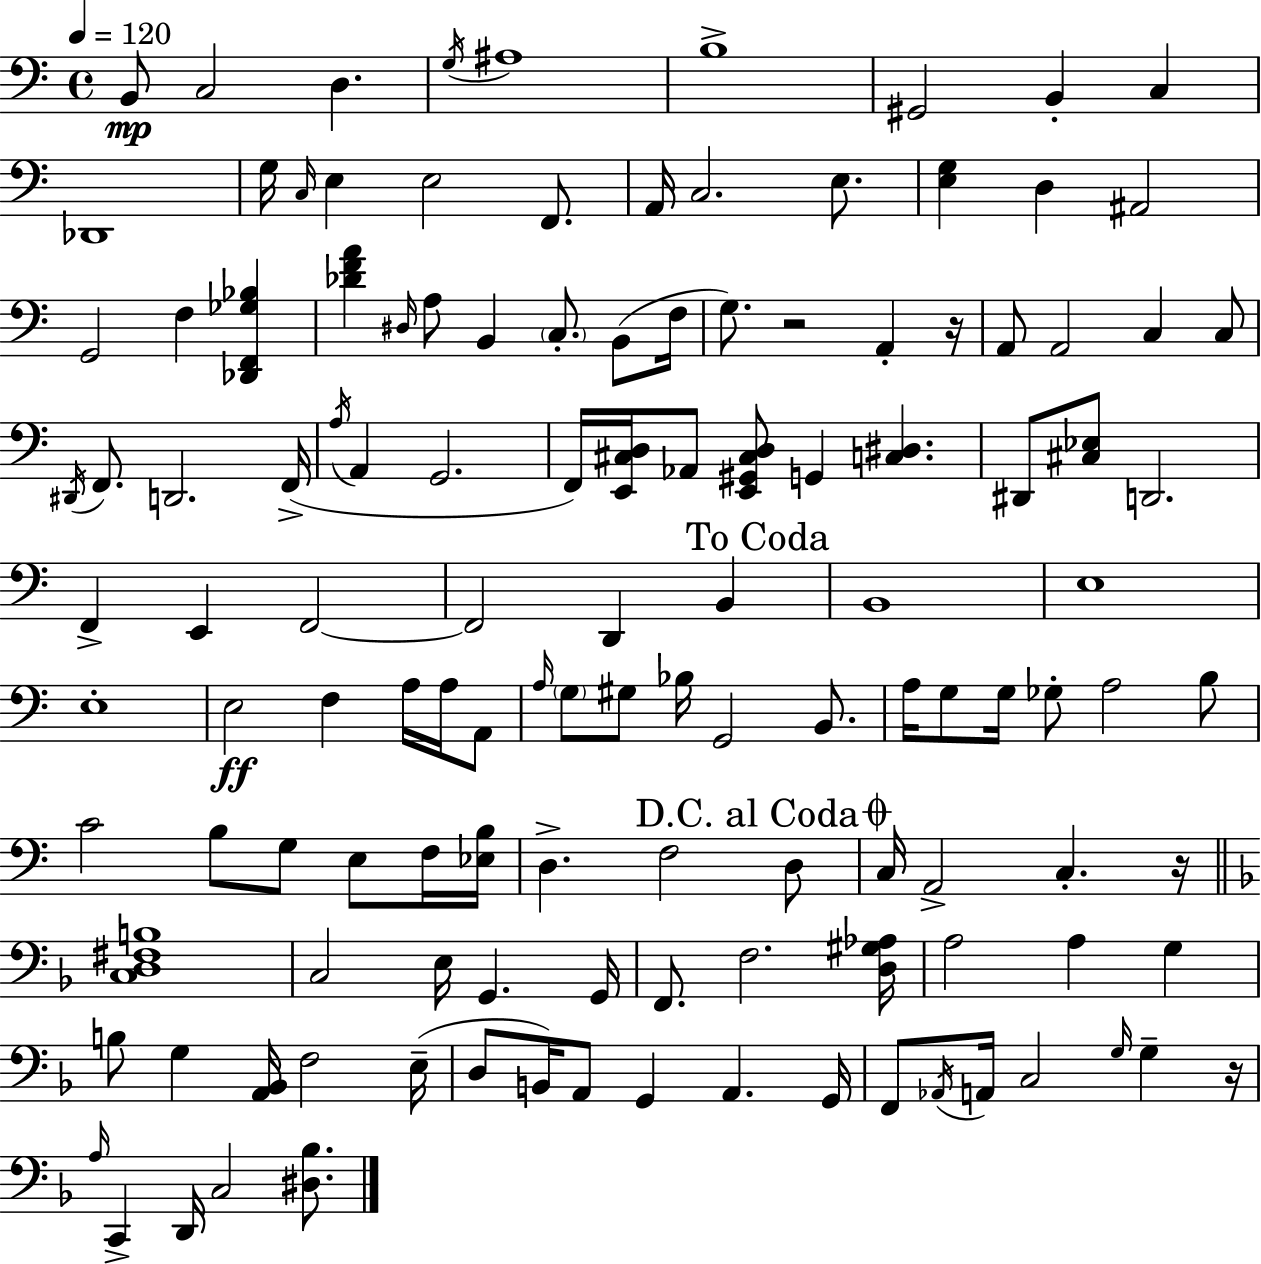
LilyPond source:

{
  \clef bass
  \time 4/4
  \defaultTimeSignature
  \key c \major
  \tempo 4 = 120
  b,8\mp c2 d4. | \acciaccatura { g16 } ais1 | b1-> | gis,2 b,4-. c4 | \break des,1 | g16 \grace { c16 } e4 e2 f,8. | a,16 c2. e8. | <e g>4 d4 ais,2 | \break g,2 f4 <des, f, ges bes>4 | <des' f' a'>4 \grace { dis16 } a8 b,4 \parenthesize c8.-. b,8( f16 | g8.) r2 a,4-. r16 | a,8 a,2 c4 c8 | \break \acciaccatura { dis,16 } f,8. d,2. f,16->( | \acciaccatura { a16 } a,4 g,2. | f,16) <e, cis d>16 aes,8 <e, gis, cis d>8 g,4 <c dis>4. | dis,8 <cis ees>8 d,2. | \break f,4-> e,4 f,2~ | f,2 d,4 b,4 | \once \override Score.RehearsalMark.break-visibility = #begin-of-line-invisible \once \override Score.RehearsalMark.self-alignment-X = #RIGHT \mark "To Coda" b,1 | e1 | \break e1-. | e2\ff f4 a16 a16 a,8 | \grace { a16 } \parenthesize g8 gis8 bes16 g,2 b,8. | a16 g8 g16 ges8-. a2 b8 | \break c'2 b8 g8 e8 f16 <ees b>16 | d4.-> f2 d8 | \once \override Score.RehearsalMark.break-visibility = #begin-of-line-invisible \once \override Score.RehearsalMark.self-alignment-X = #RIGHT \mark "D.C. al Coda" <>^\markup { \musicglyph "scripts.coda" } c16 a,2-> c4.-. r16 | \bar "||" \break \key d \minor <c d fis b>1 | c2 e16 g,4. g,16 | f,8. f2. <d gis aes>16 | a2 a4 g4 | \break b8 g4 <a, bes,>16 f2 e16--( | d8 b,16) a,8 g,4 a,4. g,16 | f,8 \acciaccatura { aes,16 } a,16 c2 \grace { g16 } g4-- r16 | \grace { a16 } c,4-> d,16 c2 <dis bes>8. | \break \bar "|."
}